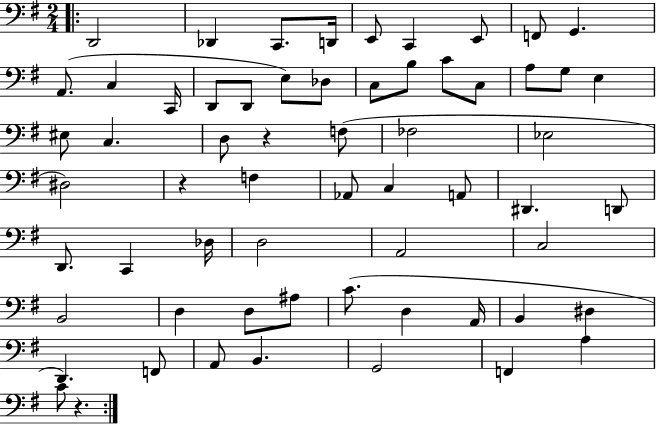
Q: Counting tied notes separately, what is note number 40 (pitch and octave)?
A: D3